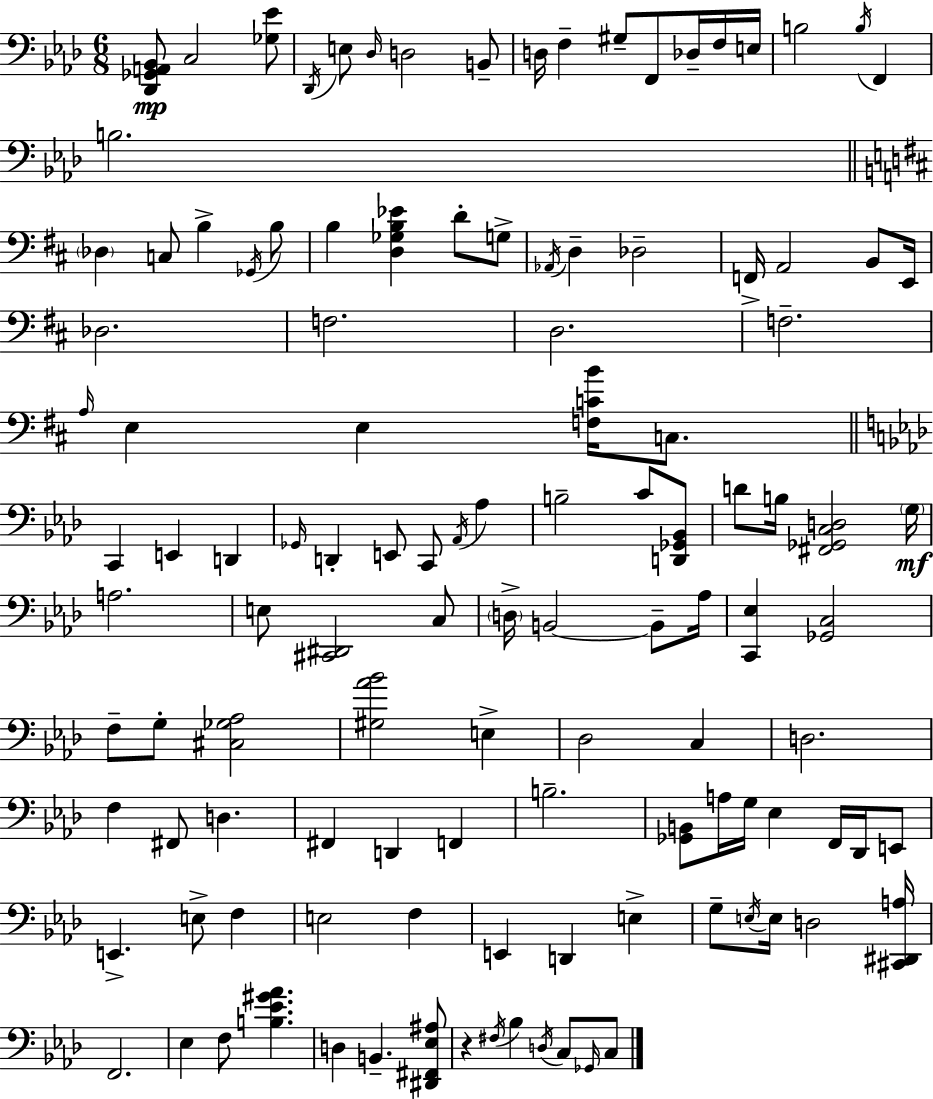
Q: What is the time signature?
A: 6/8